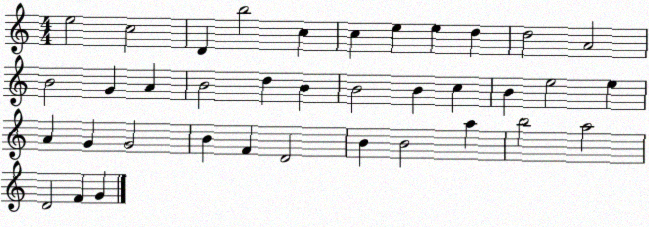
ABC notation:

X:1
T:
M:4/4
L:1/8
K:C
e4 c4 | D2 b4 c2 | c2 e2 e2 d2 | d4 A4 |
B4 G2 A2 | B4 d2 B2 | B4 B2 c2 | B2 e4 e2 |
A2 G2 G4 | B2 F2 D4 | B2 B4 a2 | b4 a4 |
D4 F2 G2 |]